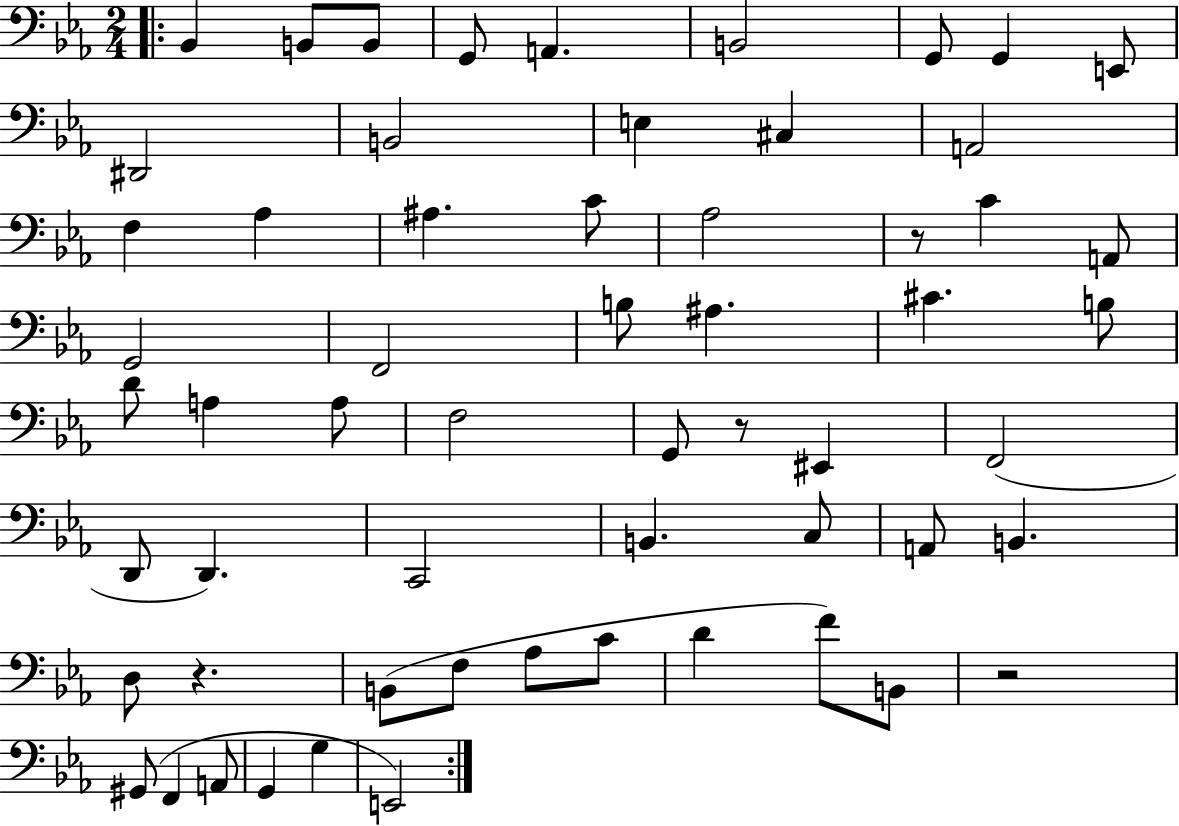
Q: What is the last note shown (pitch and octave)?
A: E2